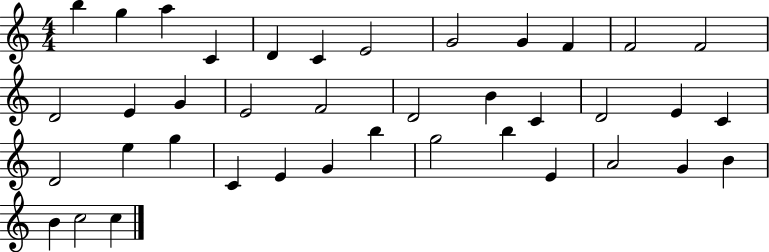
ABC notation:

X:1
T:
M:4/4
L:1/8
K:C
b2 g2 a2 C2 | D2 C2 E4 | G4 G2 F2 | F4 F4 |
D4 E2 G2 | E4 F4 | D4 B2 C2 | D4 E2 C2 |
D4 e2 g2 | C2 E2 G2 b2 | g4 b2 E2 | A4 G2 B2 |
B2 c4 c2 |]